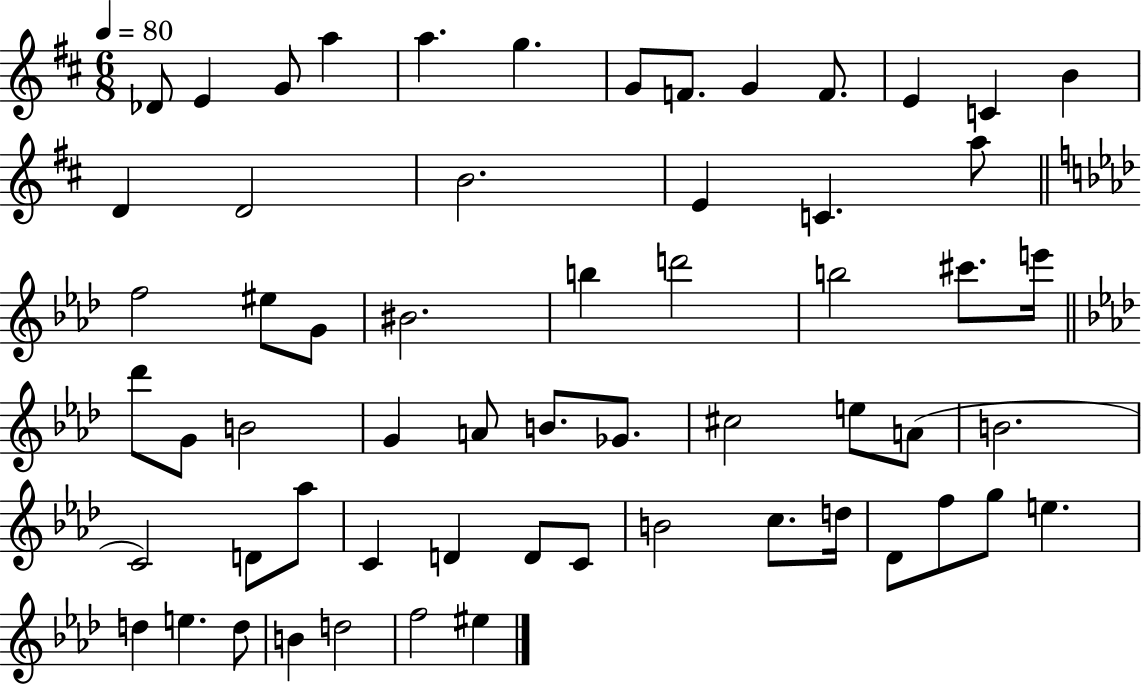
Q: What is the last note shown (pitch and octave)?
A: E#5